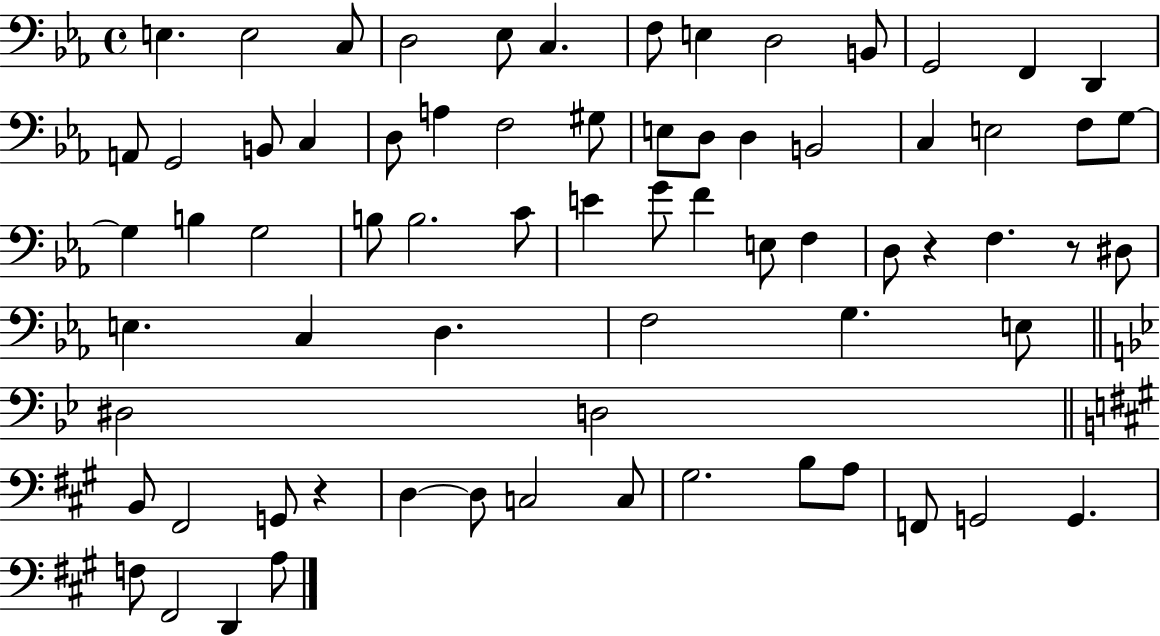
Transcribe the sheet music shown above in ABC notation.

X:1
T:
M:C
L:1/8
K:Eb clef=bass
=E,3 =E,4 C, | D,4 E, C,3 | F, =E,2 D,4 =B,, | G,,4 F,,2 D,,2 |
=A,, G,,4 =B,, C,2 | D, =A,2 F,4 ^G, | =E, D, D,2 =B,,4 | C,2 =E,4 F, G,- |
G,2 =B,2 G,4 | =B, =B,6 C | =E2 G F2 =E, F,2 | D, z2 F,3 z ^D, |
=E,3 C,2 D,3 | F,4 G,3 =E, ||
K:Gm clef=bass
^D,4 =D,4 ||
K:A clef=bass
B,, F,,4 =G,, z2 | D,2- D, =C,4 =C, | G,6 B, A, | =F,, =G,,4 =G,,3 |
=F, ^F,,4 D,,2 A, |]